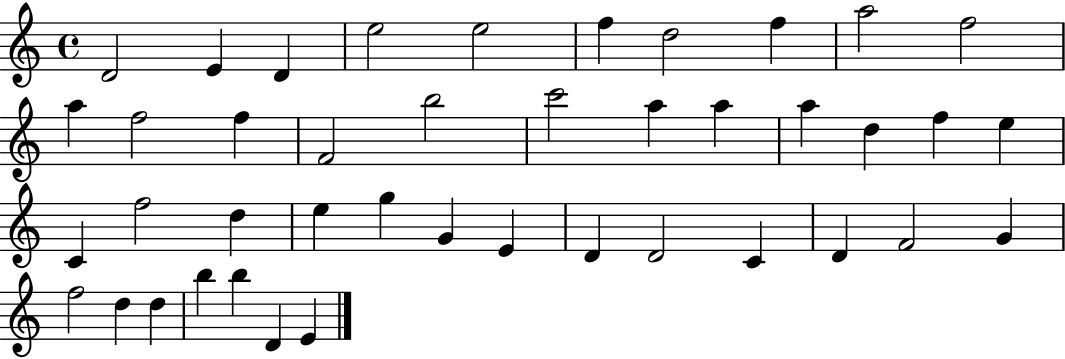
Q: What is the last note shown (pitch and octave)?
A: E4